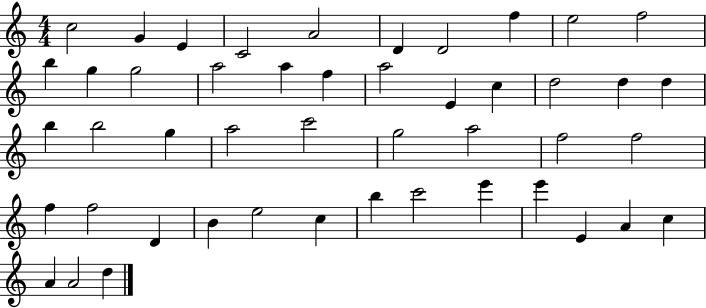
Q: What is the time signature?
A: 4/4